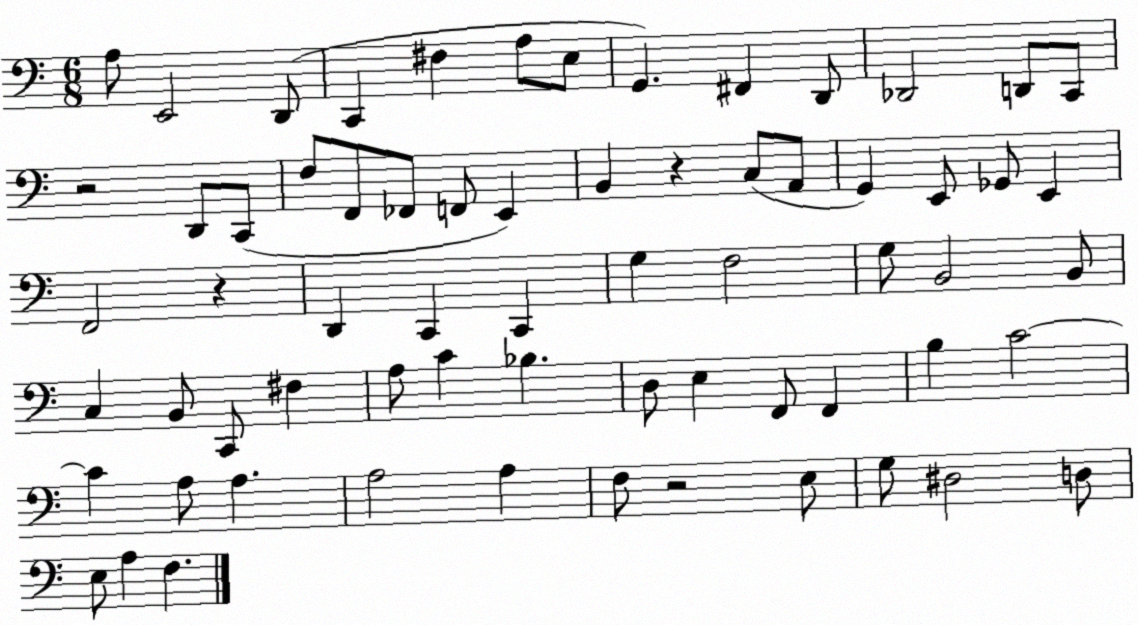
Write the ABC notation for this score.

X:1
T:
M:6/8
L:1/8
K:C clef=bass
A, E,,4 (D,, | C,,2 ^F,2 A, E, | G,,3) ^F,,2 D,, | _D,,4 =D,, C,, |
z4 D,, (C,, | F, F,, _F,, =F,, E,,2) | B,,2 z2 (C, A,, | G,,2) E,, _G,, E,,2 |
F,,4 z2 | D,,2 C,,2 C,,2 | G,2 F,4 | G, B,,4 B,, |
C,2 B,, C,, ^F,2 | A, C2 _B,3 | D, E,2 F,, F,,2 | B,2 C4- |
C2 A, A,3 | A,4 A,2 | F, z4 E, | G, ^D,4 =D, |
E, A,2 F,3 |]